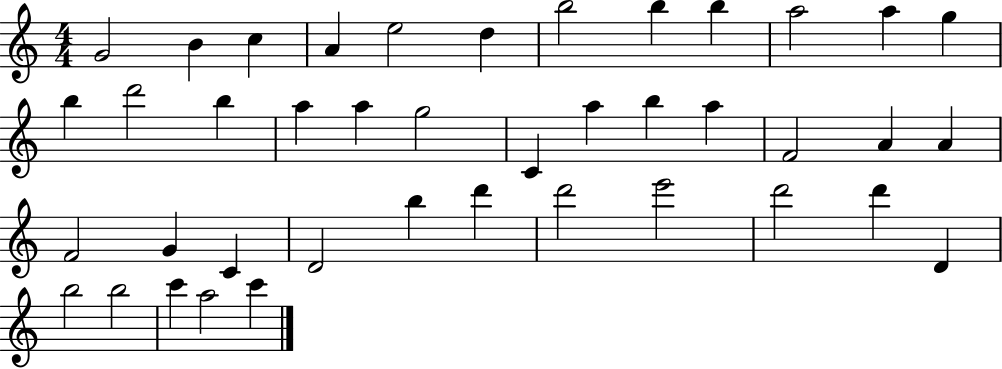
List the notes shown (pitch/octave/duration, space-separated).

G4/h B4/q C5/q A4/q E5/h D5/q B5/h B5/q B5/q A5/h A5/q G5/q B5/q D6/h B5/q A5/q A5/q G5/h C4/q A5/q B5/q A5/q F4/h A4/q A4/q F4/h G4/q C4/q D4/h B5/q D6/q D6/h E6/h D6/h D6/q D4/q B5/h B5/h C6/q A5/h C6/q